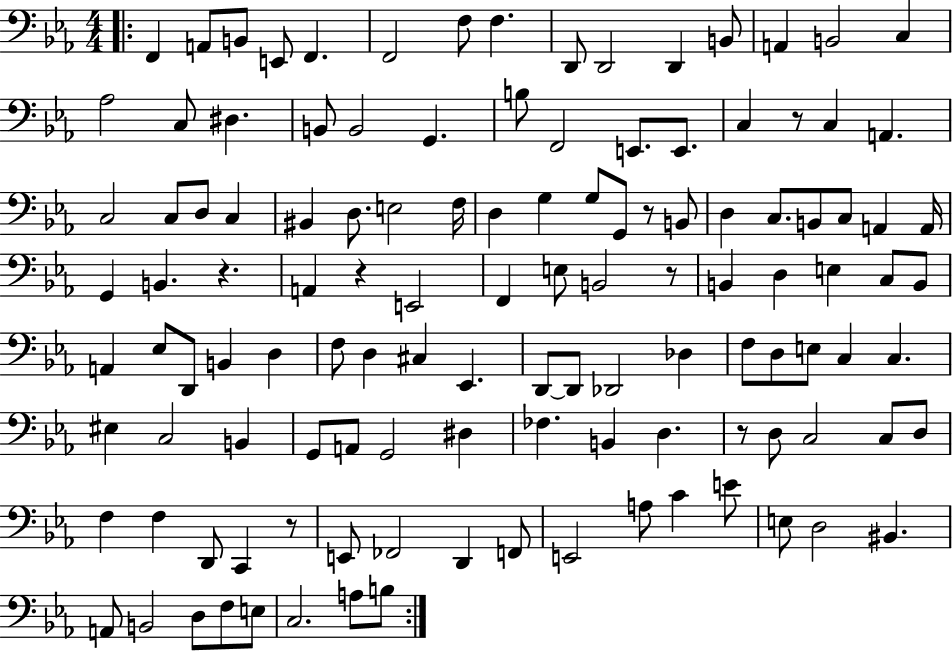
X:1
T:
M:4/4
L:1/8
K:Eb clef=bass
|: F,,2 =A,, =B,, =E,, F,,3 | F,,4 F, F,3 | D,, D,,4 D,,2 =B,, | =A,,2 =B,,4 C,2 |
A,4 C, ^D,3 | =B,, =B,,4 G,,3 | =B, F,,4 =E,,3/2 =E,,3/2 | C,2 z C,2 =A,,3 |
C,4 C, D, C,2 | ^B,,2 D,3/2 =E,4 F,/2 | D,2 G,2 G, G,, z =B,, | D,2 C,3/2 =B,, C, =A,,2 =A,,/2 |
G,,2 =B,,3 z3 | =A,,2 z2 =E,,4 | F,,2 =E, =B,,4 z | =B,,2 D,2 =E,2 C, =B,, |
=A,,2 E, D,, =B,,2 D,2 | F, D,2 ^C,2 E,,3 | D,,- D,, _D,,4 _D,2 | F, D, =E, C,2 C,3 |
^E,2 C,4 =B,,2 | G,, =A,, G,,4 ^D,2 | _F,3 =B,,2 D,3 | z D, C,4 C, D, |
F,2 F,2 D,, C,,2 z | =E,, _F,,4 D,,2 =F,, | =E,,4 =A, C2 =E | =E, D,4 ^B,,3 |
=A,, =B,,4 D, F, =E, | C,6 =A, =B, :|